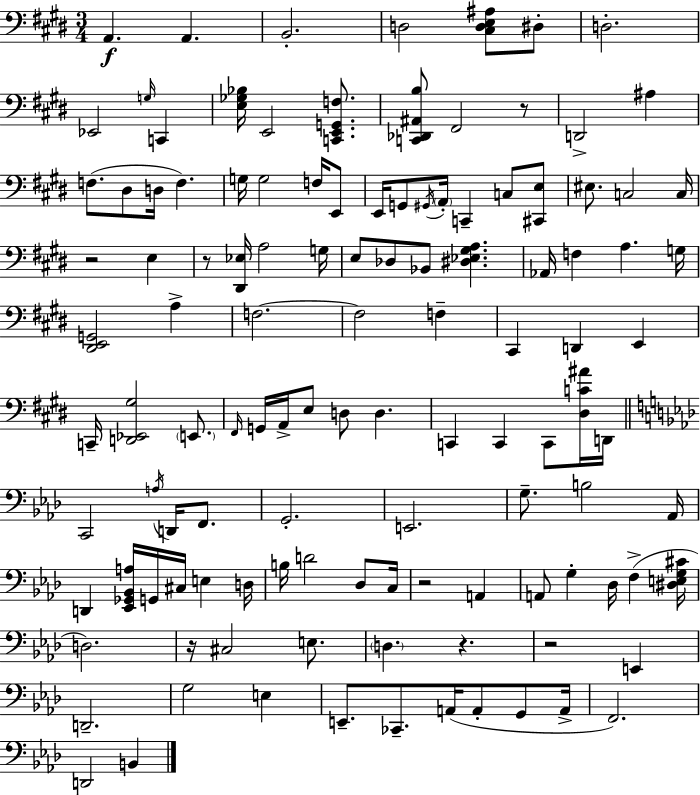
X:1
T:
M:3/4
L:1/8
K:E clef=bass
!f!A,,3 A,,3 | .B,,6 | =D,4 [C,=D,E,^A,] .^D, | .=D,6 |
_E,,4 {=G,/2} =C,,2 | [E,_G,_B,]/2 E,,4 [=C,,E,,=G,,=F,]3/2 | [=C,,_D,,^A,,B,] F,,4 z | !accent!=D,,4 ^A,2 |
(=F,3/2 D, =D,/2 =F,3) | =G,/2 =G,4 =F,/2 E,, | E,,/2 =G,, {/^G,,/2} .A,,/2 !tenuto!=C,,2 =C, [^C,,E,] | ^E,3/2 =C,4 =C,/2 |
z4 E,2 | z [D,,_E,]/2 A,4 =G,/2 | E, _D, _B,, [^D,_E,G,A,]3 | _A,,/2 =F,2 =A,3 =G,/2 |
[D,,E,,=G,,]4 !accent!A,2 | =F,6- | =F,4 !tenuto!=F,2 | C,,2 =D,,2 E,,2 |
!tenuto!=C,,/2 [=D,,_E,,G,]4 =E,,3/2 | {F,,/2} =G,,/2 !accent!A,,/2 E, =D, =D,3 | =C,,2 =C,,2 =C,, [D,=C^A]/2 =D,,/2 ||
K:Ab clef=bass
C,,4 {/=A,/2} =D,,/2 F,,3/2 | .G,,6 | =E,,6 | !tenuto!G,3/2 =B,4 A,,/2 |
=D,,2 [E,,_G,,B,,=A,]/2 =G,,/2 ^C,/2 =E,2 =D,/2 | =B,/2 =D4 _D, C,/2 | z4 =A,,2 | =A,, .G,2 D,/2 (!accent!F,2 [^D,=E,G,^C]/2 |
=D,6) | z/2 ^C,4 =E,3/2 | =D,3 z3 | z4 =E,,2 |
!tenuto!=D,,6 | G,4 =E,2 | !tenuto!=E,,3/2 !tenuto!_C,,3/2 (=A,,/2 .=A,, G,, !accent!=A,,/2 | F,,6) |
=D,,4 =B,,2 |]